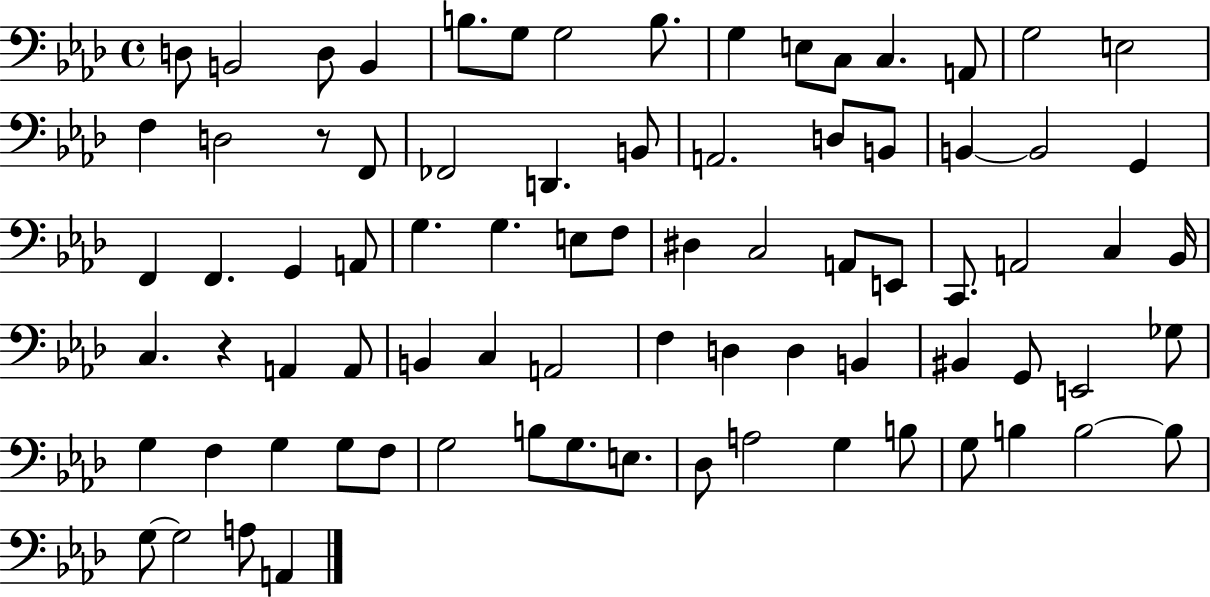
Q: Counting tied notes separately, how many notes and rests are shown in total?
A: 80